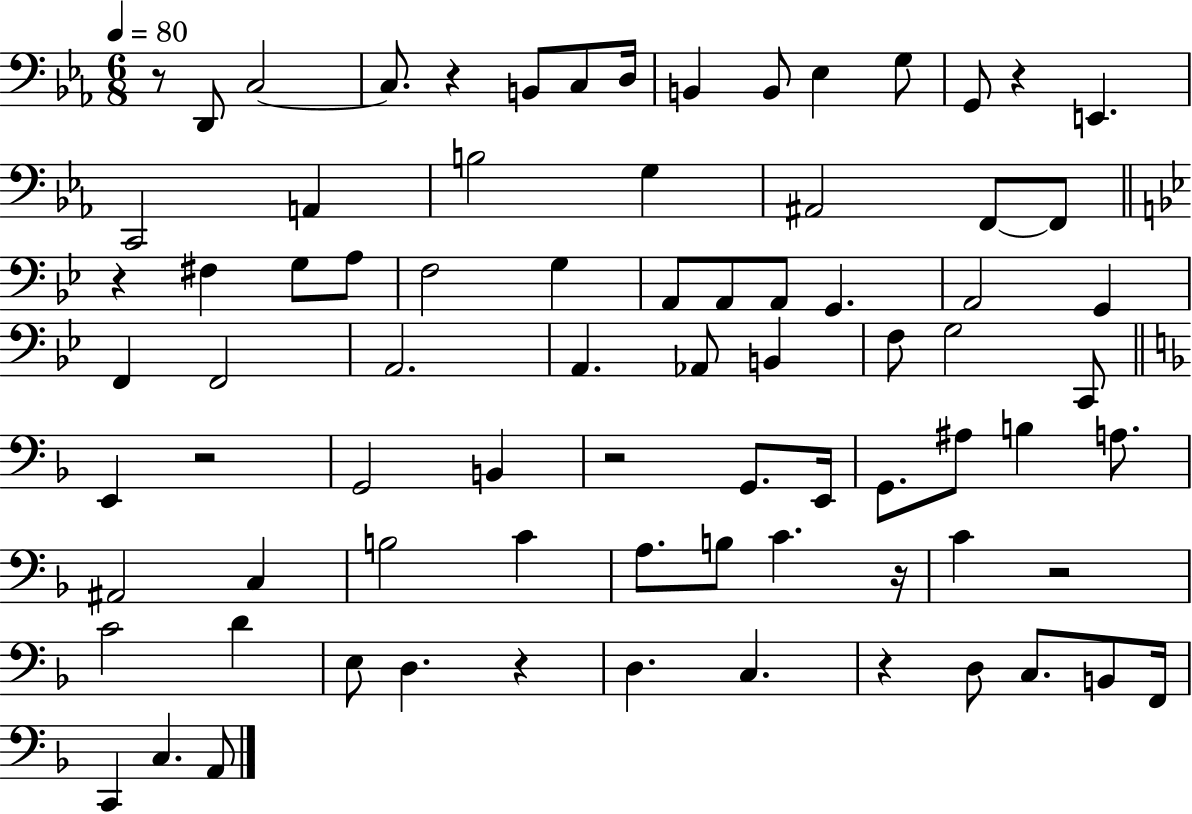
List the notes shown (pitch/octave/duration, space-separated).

R/e D2/e C3/h C3/e. R/q B2/e C3/e D3/s B2/q B2/e Eb3/q G3/e G2/e R/q E2/q. C2/h A2/q B3/h G3/q A#2/h F2/e F2/e R/q F#3/q G3/e A3/e F3/h G3/q A2/e A2/e A2/e G2/q. A2/h G2/q F2/q F2/h A2/h. A2/q. Ab2/e B2/q F3/e G3/h C2/e E2/q R/h G2/h B2/q R/h G2/e. E2/s G2/e. A#3/e B3/q A3/e. A#2/h C3/q B3/h C4/q A3/e. B3/e C4/q. R/s C4/q R/h C4/h D4/q E3/e D3/q. R/q D3/q. C3/q. R/q D3/e C3/e. B2/e F2/s C2/q C3/q. A2/e